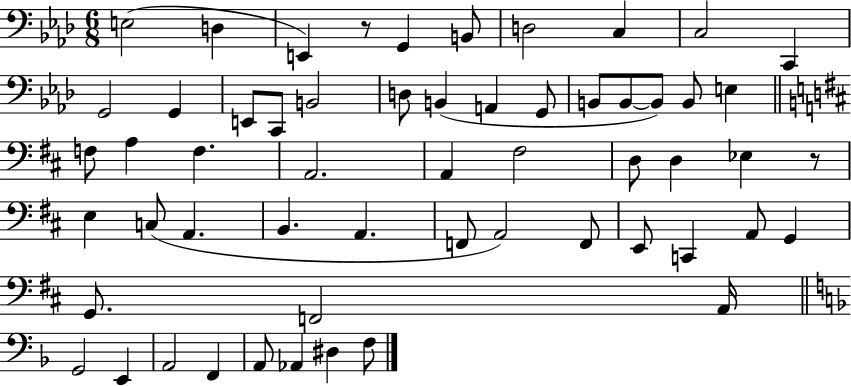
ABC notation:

X:1
T:
M:6/8
L:1/8
K:Ab clef=bass
(=E,4 =D,2 | =E,,2) z G,,2 =B,, | =D,4 C,2 | C,4 C,,2 |
G,,4 G,,2 | =E,, C,, =B,,4 | =D, (=B,,2 =A,,2 G,, | =B,, =B,,- =B,,) =B,, =E,2 ||
K:D clef=bass
=F, A,2 =F,3 | A,,6 | A,,2 F,4 | D, D,2 _E,2 z |
E,2 (=C, A,,3 | B,,3 A,,3 | =F,, A,,4) =F,, | E,, =C,,2 A,, G,,2 |
G,,3/2 =F,,4 A,,/2 ||
K:F clef=bass
G,,4 E,,2 | A,,4 F,,2 | A,, _A,,2 ^D,2 F, |]